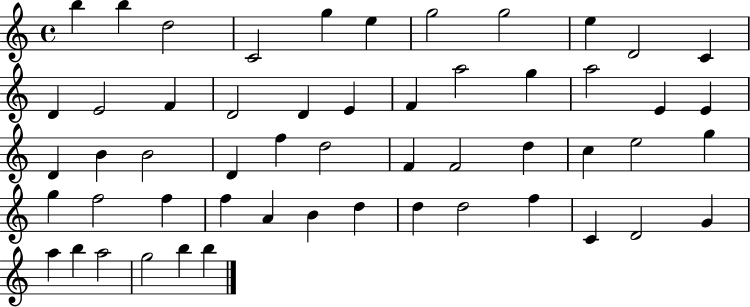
B5/q B5/q D5/h C4/h G5/q E5/q G5/h G5/h E5/q D4/h C4/q D4/q E4/h F4/q D4/h D4/q E4/q F4/q A5/h G5/q A5/h E4/q E4/q D4/q B4/q B4/h D4/q F5/q D5/h F4/q F4/h D5/q C5/q E5/h G5/q G5/q F5/h F5/q F5/q A4/q B4/q D5/q D5/q D5/h F5/q C4/q D4/h G4/q A5/q B5/q A5/h G5/h B5/q B5/q